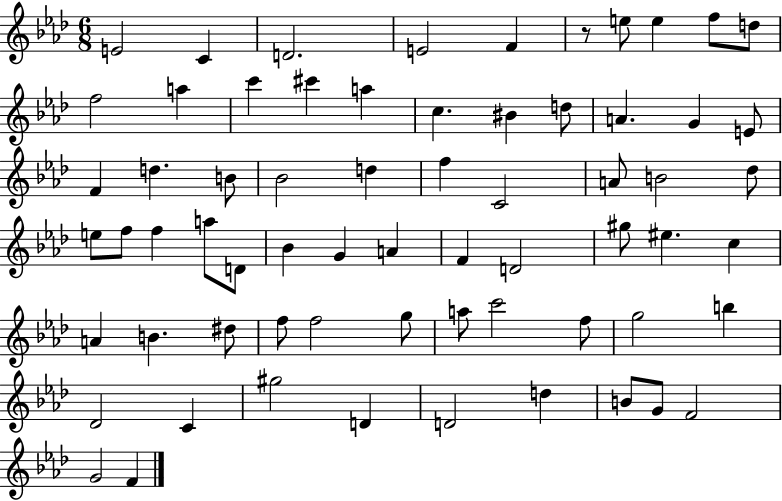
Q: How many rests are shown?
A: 1